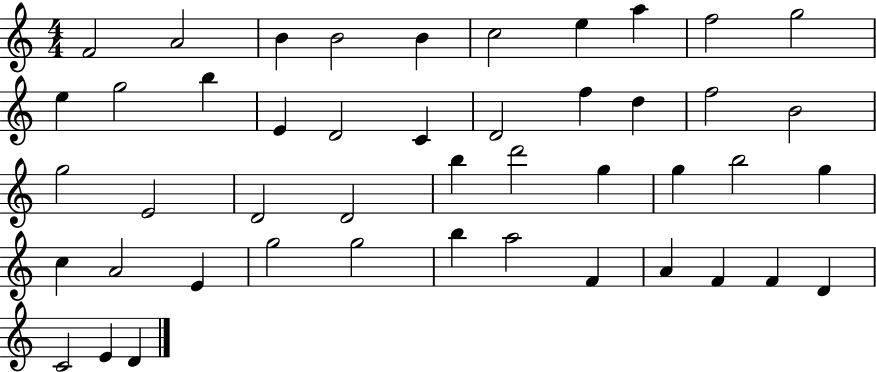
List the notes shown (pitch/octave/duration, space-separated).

F4/h A4/h B4/q B4/h B4/q C5/h E5/q A5/q F5/h G5/h E5/q G5/h B5/q E4/q D4/h C4/q D4/h F5/q D5/q F5/h B4/h G5/h E4/h D4/h D4/h B5/q D6/h G5/q G5/q B5/h G5/q C5/q A4/h E4/q G5/h G5/h B5/q A5/h F4/q A4/q F4/q F4/q D4/q C4/h E4/q D4/q